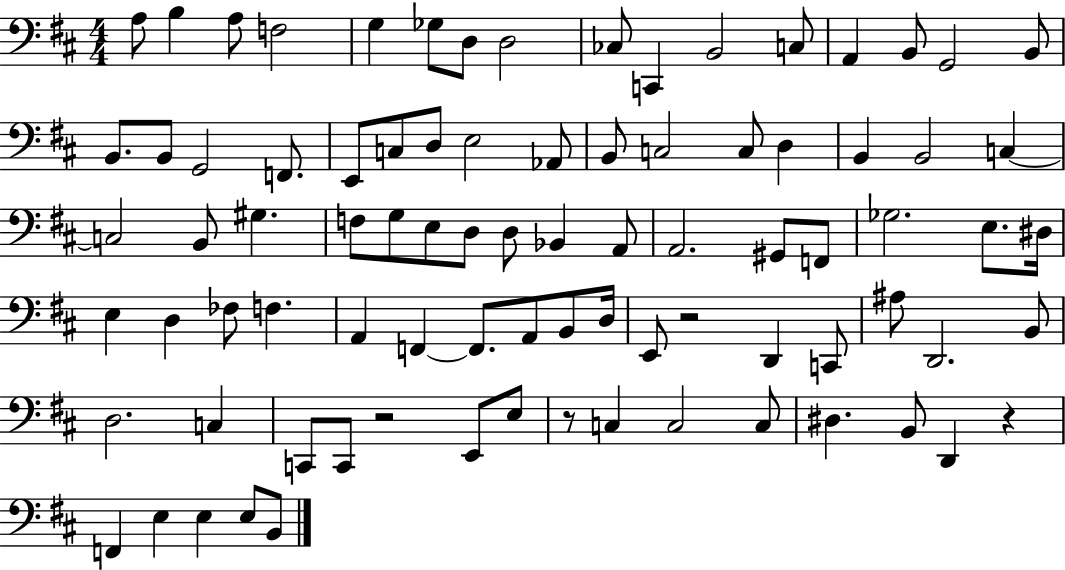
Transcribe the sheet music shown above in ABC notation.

X:1
T:
M:4/4
L:1/8
K:D clef=bass
A, B,2 A, =F,4 | G,2 _G, D, D,4 | _C, =C,,2 B,,4 =C, | A,,2 B,, G,,4 B,, |
B,,3/2 B,, G,,4 =F,,3/2 | E,, =C, D, E,4 _A,, | B,, =C,4 =C, D,2 | B,,2 B,,4 =C,2- |
=C,4 B,, ^G,3 | =F, G, E, D, D, _B,,2 A,, | A,,6 ^G,, =F,, | _G,6 E,3/2 ^D,/2 |
E,2 D,2 _F, =F,3 | A,,2 =F,,2- =F,,3/2 A,, B,, D,/2 | E,, z4 D,,2 =C,, | ^A, D,,6 B,, |
D,6 =C,2 | =C,, =C,, z4 E,, E, | z =C,2 =C,4 =C, | ^D,3 B,, =D,,2 z2 |
=F,,2 E,2 E,2 E, B,, |]